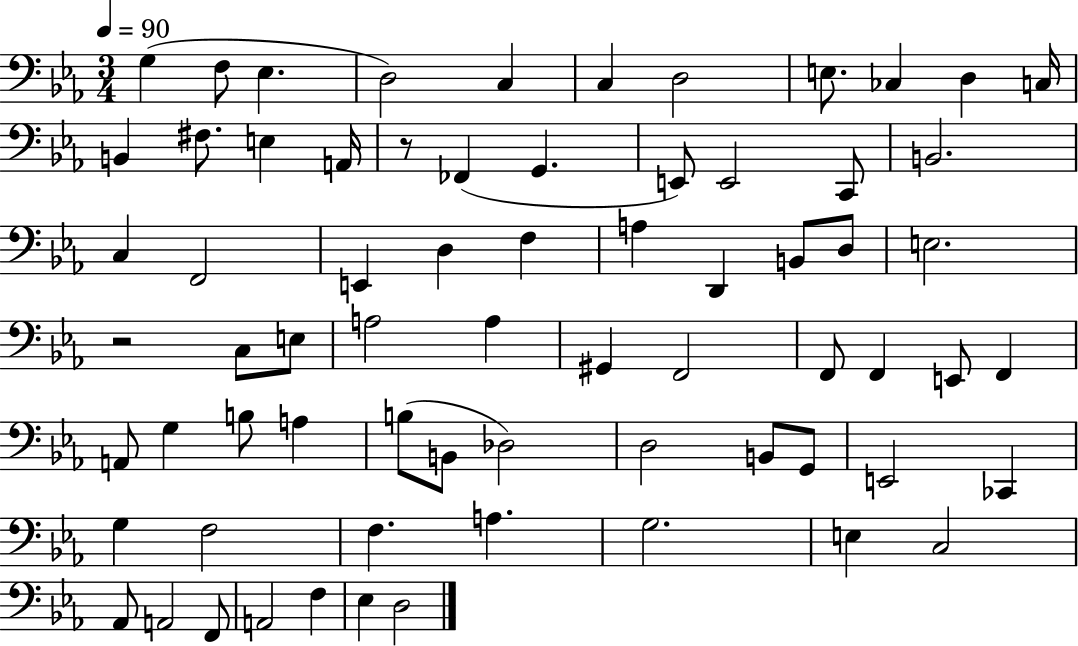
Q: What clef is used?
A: bass